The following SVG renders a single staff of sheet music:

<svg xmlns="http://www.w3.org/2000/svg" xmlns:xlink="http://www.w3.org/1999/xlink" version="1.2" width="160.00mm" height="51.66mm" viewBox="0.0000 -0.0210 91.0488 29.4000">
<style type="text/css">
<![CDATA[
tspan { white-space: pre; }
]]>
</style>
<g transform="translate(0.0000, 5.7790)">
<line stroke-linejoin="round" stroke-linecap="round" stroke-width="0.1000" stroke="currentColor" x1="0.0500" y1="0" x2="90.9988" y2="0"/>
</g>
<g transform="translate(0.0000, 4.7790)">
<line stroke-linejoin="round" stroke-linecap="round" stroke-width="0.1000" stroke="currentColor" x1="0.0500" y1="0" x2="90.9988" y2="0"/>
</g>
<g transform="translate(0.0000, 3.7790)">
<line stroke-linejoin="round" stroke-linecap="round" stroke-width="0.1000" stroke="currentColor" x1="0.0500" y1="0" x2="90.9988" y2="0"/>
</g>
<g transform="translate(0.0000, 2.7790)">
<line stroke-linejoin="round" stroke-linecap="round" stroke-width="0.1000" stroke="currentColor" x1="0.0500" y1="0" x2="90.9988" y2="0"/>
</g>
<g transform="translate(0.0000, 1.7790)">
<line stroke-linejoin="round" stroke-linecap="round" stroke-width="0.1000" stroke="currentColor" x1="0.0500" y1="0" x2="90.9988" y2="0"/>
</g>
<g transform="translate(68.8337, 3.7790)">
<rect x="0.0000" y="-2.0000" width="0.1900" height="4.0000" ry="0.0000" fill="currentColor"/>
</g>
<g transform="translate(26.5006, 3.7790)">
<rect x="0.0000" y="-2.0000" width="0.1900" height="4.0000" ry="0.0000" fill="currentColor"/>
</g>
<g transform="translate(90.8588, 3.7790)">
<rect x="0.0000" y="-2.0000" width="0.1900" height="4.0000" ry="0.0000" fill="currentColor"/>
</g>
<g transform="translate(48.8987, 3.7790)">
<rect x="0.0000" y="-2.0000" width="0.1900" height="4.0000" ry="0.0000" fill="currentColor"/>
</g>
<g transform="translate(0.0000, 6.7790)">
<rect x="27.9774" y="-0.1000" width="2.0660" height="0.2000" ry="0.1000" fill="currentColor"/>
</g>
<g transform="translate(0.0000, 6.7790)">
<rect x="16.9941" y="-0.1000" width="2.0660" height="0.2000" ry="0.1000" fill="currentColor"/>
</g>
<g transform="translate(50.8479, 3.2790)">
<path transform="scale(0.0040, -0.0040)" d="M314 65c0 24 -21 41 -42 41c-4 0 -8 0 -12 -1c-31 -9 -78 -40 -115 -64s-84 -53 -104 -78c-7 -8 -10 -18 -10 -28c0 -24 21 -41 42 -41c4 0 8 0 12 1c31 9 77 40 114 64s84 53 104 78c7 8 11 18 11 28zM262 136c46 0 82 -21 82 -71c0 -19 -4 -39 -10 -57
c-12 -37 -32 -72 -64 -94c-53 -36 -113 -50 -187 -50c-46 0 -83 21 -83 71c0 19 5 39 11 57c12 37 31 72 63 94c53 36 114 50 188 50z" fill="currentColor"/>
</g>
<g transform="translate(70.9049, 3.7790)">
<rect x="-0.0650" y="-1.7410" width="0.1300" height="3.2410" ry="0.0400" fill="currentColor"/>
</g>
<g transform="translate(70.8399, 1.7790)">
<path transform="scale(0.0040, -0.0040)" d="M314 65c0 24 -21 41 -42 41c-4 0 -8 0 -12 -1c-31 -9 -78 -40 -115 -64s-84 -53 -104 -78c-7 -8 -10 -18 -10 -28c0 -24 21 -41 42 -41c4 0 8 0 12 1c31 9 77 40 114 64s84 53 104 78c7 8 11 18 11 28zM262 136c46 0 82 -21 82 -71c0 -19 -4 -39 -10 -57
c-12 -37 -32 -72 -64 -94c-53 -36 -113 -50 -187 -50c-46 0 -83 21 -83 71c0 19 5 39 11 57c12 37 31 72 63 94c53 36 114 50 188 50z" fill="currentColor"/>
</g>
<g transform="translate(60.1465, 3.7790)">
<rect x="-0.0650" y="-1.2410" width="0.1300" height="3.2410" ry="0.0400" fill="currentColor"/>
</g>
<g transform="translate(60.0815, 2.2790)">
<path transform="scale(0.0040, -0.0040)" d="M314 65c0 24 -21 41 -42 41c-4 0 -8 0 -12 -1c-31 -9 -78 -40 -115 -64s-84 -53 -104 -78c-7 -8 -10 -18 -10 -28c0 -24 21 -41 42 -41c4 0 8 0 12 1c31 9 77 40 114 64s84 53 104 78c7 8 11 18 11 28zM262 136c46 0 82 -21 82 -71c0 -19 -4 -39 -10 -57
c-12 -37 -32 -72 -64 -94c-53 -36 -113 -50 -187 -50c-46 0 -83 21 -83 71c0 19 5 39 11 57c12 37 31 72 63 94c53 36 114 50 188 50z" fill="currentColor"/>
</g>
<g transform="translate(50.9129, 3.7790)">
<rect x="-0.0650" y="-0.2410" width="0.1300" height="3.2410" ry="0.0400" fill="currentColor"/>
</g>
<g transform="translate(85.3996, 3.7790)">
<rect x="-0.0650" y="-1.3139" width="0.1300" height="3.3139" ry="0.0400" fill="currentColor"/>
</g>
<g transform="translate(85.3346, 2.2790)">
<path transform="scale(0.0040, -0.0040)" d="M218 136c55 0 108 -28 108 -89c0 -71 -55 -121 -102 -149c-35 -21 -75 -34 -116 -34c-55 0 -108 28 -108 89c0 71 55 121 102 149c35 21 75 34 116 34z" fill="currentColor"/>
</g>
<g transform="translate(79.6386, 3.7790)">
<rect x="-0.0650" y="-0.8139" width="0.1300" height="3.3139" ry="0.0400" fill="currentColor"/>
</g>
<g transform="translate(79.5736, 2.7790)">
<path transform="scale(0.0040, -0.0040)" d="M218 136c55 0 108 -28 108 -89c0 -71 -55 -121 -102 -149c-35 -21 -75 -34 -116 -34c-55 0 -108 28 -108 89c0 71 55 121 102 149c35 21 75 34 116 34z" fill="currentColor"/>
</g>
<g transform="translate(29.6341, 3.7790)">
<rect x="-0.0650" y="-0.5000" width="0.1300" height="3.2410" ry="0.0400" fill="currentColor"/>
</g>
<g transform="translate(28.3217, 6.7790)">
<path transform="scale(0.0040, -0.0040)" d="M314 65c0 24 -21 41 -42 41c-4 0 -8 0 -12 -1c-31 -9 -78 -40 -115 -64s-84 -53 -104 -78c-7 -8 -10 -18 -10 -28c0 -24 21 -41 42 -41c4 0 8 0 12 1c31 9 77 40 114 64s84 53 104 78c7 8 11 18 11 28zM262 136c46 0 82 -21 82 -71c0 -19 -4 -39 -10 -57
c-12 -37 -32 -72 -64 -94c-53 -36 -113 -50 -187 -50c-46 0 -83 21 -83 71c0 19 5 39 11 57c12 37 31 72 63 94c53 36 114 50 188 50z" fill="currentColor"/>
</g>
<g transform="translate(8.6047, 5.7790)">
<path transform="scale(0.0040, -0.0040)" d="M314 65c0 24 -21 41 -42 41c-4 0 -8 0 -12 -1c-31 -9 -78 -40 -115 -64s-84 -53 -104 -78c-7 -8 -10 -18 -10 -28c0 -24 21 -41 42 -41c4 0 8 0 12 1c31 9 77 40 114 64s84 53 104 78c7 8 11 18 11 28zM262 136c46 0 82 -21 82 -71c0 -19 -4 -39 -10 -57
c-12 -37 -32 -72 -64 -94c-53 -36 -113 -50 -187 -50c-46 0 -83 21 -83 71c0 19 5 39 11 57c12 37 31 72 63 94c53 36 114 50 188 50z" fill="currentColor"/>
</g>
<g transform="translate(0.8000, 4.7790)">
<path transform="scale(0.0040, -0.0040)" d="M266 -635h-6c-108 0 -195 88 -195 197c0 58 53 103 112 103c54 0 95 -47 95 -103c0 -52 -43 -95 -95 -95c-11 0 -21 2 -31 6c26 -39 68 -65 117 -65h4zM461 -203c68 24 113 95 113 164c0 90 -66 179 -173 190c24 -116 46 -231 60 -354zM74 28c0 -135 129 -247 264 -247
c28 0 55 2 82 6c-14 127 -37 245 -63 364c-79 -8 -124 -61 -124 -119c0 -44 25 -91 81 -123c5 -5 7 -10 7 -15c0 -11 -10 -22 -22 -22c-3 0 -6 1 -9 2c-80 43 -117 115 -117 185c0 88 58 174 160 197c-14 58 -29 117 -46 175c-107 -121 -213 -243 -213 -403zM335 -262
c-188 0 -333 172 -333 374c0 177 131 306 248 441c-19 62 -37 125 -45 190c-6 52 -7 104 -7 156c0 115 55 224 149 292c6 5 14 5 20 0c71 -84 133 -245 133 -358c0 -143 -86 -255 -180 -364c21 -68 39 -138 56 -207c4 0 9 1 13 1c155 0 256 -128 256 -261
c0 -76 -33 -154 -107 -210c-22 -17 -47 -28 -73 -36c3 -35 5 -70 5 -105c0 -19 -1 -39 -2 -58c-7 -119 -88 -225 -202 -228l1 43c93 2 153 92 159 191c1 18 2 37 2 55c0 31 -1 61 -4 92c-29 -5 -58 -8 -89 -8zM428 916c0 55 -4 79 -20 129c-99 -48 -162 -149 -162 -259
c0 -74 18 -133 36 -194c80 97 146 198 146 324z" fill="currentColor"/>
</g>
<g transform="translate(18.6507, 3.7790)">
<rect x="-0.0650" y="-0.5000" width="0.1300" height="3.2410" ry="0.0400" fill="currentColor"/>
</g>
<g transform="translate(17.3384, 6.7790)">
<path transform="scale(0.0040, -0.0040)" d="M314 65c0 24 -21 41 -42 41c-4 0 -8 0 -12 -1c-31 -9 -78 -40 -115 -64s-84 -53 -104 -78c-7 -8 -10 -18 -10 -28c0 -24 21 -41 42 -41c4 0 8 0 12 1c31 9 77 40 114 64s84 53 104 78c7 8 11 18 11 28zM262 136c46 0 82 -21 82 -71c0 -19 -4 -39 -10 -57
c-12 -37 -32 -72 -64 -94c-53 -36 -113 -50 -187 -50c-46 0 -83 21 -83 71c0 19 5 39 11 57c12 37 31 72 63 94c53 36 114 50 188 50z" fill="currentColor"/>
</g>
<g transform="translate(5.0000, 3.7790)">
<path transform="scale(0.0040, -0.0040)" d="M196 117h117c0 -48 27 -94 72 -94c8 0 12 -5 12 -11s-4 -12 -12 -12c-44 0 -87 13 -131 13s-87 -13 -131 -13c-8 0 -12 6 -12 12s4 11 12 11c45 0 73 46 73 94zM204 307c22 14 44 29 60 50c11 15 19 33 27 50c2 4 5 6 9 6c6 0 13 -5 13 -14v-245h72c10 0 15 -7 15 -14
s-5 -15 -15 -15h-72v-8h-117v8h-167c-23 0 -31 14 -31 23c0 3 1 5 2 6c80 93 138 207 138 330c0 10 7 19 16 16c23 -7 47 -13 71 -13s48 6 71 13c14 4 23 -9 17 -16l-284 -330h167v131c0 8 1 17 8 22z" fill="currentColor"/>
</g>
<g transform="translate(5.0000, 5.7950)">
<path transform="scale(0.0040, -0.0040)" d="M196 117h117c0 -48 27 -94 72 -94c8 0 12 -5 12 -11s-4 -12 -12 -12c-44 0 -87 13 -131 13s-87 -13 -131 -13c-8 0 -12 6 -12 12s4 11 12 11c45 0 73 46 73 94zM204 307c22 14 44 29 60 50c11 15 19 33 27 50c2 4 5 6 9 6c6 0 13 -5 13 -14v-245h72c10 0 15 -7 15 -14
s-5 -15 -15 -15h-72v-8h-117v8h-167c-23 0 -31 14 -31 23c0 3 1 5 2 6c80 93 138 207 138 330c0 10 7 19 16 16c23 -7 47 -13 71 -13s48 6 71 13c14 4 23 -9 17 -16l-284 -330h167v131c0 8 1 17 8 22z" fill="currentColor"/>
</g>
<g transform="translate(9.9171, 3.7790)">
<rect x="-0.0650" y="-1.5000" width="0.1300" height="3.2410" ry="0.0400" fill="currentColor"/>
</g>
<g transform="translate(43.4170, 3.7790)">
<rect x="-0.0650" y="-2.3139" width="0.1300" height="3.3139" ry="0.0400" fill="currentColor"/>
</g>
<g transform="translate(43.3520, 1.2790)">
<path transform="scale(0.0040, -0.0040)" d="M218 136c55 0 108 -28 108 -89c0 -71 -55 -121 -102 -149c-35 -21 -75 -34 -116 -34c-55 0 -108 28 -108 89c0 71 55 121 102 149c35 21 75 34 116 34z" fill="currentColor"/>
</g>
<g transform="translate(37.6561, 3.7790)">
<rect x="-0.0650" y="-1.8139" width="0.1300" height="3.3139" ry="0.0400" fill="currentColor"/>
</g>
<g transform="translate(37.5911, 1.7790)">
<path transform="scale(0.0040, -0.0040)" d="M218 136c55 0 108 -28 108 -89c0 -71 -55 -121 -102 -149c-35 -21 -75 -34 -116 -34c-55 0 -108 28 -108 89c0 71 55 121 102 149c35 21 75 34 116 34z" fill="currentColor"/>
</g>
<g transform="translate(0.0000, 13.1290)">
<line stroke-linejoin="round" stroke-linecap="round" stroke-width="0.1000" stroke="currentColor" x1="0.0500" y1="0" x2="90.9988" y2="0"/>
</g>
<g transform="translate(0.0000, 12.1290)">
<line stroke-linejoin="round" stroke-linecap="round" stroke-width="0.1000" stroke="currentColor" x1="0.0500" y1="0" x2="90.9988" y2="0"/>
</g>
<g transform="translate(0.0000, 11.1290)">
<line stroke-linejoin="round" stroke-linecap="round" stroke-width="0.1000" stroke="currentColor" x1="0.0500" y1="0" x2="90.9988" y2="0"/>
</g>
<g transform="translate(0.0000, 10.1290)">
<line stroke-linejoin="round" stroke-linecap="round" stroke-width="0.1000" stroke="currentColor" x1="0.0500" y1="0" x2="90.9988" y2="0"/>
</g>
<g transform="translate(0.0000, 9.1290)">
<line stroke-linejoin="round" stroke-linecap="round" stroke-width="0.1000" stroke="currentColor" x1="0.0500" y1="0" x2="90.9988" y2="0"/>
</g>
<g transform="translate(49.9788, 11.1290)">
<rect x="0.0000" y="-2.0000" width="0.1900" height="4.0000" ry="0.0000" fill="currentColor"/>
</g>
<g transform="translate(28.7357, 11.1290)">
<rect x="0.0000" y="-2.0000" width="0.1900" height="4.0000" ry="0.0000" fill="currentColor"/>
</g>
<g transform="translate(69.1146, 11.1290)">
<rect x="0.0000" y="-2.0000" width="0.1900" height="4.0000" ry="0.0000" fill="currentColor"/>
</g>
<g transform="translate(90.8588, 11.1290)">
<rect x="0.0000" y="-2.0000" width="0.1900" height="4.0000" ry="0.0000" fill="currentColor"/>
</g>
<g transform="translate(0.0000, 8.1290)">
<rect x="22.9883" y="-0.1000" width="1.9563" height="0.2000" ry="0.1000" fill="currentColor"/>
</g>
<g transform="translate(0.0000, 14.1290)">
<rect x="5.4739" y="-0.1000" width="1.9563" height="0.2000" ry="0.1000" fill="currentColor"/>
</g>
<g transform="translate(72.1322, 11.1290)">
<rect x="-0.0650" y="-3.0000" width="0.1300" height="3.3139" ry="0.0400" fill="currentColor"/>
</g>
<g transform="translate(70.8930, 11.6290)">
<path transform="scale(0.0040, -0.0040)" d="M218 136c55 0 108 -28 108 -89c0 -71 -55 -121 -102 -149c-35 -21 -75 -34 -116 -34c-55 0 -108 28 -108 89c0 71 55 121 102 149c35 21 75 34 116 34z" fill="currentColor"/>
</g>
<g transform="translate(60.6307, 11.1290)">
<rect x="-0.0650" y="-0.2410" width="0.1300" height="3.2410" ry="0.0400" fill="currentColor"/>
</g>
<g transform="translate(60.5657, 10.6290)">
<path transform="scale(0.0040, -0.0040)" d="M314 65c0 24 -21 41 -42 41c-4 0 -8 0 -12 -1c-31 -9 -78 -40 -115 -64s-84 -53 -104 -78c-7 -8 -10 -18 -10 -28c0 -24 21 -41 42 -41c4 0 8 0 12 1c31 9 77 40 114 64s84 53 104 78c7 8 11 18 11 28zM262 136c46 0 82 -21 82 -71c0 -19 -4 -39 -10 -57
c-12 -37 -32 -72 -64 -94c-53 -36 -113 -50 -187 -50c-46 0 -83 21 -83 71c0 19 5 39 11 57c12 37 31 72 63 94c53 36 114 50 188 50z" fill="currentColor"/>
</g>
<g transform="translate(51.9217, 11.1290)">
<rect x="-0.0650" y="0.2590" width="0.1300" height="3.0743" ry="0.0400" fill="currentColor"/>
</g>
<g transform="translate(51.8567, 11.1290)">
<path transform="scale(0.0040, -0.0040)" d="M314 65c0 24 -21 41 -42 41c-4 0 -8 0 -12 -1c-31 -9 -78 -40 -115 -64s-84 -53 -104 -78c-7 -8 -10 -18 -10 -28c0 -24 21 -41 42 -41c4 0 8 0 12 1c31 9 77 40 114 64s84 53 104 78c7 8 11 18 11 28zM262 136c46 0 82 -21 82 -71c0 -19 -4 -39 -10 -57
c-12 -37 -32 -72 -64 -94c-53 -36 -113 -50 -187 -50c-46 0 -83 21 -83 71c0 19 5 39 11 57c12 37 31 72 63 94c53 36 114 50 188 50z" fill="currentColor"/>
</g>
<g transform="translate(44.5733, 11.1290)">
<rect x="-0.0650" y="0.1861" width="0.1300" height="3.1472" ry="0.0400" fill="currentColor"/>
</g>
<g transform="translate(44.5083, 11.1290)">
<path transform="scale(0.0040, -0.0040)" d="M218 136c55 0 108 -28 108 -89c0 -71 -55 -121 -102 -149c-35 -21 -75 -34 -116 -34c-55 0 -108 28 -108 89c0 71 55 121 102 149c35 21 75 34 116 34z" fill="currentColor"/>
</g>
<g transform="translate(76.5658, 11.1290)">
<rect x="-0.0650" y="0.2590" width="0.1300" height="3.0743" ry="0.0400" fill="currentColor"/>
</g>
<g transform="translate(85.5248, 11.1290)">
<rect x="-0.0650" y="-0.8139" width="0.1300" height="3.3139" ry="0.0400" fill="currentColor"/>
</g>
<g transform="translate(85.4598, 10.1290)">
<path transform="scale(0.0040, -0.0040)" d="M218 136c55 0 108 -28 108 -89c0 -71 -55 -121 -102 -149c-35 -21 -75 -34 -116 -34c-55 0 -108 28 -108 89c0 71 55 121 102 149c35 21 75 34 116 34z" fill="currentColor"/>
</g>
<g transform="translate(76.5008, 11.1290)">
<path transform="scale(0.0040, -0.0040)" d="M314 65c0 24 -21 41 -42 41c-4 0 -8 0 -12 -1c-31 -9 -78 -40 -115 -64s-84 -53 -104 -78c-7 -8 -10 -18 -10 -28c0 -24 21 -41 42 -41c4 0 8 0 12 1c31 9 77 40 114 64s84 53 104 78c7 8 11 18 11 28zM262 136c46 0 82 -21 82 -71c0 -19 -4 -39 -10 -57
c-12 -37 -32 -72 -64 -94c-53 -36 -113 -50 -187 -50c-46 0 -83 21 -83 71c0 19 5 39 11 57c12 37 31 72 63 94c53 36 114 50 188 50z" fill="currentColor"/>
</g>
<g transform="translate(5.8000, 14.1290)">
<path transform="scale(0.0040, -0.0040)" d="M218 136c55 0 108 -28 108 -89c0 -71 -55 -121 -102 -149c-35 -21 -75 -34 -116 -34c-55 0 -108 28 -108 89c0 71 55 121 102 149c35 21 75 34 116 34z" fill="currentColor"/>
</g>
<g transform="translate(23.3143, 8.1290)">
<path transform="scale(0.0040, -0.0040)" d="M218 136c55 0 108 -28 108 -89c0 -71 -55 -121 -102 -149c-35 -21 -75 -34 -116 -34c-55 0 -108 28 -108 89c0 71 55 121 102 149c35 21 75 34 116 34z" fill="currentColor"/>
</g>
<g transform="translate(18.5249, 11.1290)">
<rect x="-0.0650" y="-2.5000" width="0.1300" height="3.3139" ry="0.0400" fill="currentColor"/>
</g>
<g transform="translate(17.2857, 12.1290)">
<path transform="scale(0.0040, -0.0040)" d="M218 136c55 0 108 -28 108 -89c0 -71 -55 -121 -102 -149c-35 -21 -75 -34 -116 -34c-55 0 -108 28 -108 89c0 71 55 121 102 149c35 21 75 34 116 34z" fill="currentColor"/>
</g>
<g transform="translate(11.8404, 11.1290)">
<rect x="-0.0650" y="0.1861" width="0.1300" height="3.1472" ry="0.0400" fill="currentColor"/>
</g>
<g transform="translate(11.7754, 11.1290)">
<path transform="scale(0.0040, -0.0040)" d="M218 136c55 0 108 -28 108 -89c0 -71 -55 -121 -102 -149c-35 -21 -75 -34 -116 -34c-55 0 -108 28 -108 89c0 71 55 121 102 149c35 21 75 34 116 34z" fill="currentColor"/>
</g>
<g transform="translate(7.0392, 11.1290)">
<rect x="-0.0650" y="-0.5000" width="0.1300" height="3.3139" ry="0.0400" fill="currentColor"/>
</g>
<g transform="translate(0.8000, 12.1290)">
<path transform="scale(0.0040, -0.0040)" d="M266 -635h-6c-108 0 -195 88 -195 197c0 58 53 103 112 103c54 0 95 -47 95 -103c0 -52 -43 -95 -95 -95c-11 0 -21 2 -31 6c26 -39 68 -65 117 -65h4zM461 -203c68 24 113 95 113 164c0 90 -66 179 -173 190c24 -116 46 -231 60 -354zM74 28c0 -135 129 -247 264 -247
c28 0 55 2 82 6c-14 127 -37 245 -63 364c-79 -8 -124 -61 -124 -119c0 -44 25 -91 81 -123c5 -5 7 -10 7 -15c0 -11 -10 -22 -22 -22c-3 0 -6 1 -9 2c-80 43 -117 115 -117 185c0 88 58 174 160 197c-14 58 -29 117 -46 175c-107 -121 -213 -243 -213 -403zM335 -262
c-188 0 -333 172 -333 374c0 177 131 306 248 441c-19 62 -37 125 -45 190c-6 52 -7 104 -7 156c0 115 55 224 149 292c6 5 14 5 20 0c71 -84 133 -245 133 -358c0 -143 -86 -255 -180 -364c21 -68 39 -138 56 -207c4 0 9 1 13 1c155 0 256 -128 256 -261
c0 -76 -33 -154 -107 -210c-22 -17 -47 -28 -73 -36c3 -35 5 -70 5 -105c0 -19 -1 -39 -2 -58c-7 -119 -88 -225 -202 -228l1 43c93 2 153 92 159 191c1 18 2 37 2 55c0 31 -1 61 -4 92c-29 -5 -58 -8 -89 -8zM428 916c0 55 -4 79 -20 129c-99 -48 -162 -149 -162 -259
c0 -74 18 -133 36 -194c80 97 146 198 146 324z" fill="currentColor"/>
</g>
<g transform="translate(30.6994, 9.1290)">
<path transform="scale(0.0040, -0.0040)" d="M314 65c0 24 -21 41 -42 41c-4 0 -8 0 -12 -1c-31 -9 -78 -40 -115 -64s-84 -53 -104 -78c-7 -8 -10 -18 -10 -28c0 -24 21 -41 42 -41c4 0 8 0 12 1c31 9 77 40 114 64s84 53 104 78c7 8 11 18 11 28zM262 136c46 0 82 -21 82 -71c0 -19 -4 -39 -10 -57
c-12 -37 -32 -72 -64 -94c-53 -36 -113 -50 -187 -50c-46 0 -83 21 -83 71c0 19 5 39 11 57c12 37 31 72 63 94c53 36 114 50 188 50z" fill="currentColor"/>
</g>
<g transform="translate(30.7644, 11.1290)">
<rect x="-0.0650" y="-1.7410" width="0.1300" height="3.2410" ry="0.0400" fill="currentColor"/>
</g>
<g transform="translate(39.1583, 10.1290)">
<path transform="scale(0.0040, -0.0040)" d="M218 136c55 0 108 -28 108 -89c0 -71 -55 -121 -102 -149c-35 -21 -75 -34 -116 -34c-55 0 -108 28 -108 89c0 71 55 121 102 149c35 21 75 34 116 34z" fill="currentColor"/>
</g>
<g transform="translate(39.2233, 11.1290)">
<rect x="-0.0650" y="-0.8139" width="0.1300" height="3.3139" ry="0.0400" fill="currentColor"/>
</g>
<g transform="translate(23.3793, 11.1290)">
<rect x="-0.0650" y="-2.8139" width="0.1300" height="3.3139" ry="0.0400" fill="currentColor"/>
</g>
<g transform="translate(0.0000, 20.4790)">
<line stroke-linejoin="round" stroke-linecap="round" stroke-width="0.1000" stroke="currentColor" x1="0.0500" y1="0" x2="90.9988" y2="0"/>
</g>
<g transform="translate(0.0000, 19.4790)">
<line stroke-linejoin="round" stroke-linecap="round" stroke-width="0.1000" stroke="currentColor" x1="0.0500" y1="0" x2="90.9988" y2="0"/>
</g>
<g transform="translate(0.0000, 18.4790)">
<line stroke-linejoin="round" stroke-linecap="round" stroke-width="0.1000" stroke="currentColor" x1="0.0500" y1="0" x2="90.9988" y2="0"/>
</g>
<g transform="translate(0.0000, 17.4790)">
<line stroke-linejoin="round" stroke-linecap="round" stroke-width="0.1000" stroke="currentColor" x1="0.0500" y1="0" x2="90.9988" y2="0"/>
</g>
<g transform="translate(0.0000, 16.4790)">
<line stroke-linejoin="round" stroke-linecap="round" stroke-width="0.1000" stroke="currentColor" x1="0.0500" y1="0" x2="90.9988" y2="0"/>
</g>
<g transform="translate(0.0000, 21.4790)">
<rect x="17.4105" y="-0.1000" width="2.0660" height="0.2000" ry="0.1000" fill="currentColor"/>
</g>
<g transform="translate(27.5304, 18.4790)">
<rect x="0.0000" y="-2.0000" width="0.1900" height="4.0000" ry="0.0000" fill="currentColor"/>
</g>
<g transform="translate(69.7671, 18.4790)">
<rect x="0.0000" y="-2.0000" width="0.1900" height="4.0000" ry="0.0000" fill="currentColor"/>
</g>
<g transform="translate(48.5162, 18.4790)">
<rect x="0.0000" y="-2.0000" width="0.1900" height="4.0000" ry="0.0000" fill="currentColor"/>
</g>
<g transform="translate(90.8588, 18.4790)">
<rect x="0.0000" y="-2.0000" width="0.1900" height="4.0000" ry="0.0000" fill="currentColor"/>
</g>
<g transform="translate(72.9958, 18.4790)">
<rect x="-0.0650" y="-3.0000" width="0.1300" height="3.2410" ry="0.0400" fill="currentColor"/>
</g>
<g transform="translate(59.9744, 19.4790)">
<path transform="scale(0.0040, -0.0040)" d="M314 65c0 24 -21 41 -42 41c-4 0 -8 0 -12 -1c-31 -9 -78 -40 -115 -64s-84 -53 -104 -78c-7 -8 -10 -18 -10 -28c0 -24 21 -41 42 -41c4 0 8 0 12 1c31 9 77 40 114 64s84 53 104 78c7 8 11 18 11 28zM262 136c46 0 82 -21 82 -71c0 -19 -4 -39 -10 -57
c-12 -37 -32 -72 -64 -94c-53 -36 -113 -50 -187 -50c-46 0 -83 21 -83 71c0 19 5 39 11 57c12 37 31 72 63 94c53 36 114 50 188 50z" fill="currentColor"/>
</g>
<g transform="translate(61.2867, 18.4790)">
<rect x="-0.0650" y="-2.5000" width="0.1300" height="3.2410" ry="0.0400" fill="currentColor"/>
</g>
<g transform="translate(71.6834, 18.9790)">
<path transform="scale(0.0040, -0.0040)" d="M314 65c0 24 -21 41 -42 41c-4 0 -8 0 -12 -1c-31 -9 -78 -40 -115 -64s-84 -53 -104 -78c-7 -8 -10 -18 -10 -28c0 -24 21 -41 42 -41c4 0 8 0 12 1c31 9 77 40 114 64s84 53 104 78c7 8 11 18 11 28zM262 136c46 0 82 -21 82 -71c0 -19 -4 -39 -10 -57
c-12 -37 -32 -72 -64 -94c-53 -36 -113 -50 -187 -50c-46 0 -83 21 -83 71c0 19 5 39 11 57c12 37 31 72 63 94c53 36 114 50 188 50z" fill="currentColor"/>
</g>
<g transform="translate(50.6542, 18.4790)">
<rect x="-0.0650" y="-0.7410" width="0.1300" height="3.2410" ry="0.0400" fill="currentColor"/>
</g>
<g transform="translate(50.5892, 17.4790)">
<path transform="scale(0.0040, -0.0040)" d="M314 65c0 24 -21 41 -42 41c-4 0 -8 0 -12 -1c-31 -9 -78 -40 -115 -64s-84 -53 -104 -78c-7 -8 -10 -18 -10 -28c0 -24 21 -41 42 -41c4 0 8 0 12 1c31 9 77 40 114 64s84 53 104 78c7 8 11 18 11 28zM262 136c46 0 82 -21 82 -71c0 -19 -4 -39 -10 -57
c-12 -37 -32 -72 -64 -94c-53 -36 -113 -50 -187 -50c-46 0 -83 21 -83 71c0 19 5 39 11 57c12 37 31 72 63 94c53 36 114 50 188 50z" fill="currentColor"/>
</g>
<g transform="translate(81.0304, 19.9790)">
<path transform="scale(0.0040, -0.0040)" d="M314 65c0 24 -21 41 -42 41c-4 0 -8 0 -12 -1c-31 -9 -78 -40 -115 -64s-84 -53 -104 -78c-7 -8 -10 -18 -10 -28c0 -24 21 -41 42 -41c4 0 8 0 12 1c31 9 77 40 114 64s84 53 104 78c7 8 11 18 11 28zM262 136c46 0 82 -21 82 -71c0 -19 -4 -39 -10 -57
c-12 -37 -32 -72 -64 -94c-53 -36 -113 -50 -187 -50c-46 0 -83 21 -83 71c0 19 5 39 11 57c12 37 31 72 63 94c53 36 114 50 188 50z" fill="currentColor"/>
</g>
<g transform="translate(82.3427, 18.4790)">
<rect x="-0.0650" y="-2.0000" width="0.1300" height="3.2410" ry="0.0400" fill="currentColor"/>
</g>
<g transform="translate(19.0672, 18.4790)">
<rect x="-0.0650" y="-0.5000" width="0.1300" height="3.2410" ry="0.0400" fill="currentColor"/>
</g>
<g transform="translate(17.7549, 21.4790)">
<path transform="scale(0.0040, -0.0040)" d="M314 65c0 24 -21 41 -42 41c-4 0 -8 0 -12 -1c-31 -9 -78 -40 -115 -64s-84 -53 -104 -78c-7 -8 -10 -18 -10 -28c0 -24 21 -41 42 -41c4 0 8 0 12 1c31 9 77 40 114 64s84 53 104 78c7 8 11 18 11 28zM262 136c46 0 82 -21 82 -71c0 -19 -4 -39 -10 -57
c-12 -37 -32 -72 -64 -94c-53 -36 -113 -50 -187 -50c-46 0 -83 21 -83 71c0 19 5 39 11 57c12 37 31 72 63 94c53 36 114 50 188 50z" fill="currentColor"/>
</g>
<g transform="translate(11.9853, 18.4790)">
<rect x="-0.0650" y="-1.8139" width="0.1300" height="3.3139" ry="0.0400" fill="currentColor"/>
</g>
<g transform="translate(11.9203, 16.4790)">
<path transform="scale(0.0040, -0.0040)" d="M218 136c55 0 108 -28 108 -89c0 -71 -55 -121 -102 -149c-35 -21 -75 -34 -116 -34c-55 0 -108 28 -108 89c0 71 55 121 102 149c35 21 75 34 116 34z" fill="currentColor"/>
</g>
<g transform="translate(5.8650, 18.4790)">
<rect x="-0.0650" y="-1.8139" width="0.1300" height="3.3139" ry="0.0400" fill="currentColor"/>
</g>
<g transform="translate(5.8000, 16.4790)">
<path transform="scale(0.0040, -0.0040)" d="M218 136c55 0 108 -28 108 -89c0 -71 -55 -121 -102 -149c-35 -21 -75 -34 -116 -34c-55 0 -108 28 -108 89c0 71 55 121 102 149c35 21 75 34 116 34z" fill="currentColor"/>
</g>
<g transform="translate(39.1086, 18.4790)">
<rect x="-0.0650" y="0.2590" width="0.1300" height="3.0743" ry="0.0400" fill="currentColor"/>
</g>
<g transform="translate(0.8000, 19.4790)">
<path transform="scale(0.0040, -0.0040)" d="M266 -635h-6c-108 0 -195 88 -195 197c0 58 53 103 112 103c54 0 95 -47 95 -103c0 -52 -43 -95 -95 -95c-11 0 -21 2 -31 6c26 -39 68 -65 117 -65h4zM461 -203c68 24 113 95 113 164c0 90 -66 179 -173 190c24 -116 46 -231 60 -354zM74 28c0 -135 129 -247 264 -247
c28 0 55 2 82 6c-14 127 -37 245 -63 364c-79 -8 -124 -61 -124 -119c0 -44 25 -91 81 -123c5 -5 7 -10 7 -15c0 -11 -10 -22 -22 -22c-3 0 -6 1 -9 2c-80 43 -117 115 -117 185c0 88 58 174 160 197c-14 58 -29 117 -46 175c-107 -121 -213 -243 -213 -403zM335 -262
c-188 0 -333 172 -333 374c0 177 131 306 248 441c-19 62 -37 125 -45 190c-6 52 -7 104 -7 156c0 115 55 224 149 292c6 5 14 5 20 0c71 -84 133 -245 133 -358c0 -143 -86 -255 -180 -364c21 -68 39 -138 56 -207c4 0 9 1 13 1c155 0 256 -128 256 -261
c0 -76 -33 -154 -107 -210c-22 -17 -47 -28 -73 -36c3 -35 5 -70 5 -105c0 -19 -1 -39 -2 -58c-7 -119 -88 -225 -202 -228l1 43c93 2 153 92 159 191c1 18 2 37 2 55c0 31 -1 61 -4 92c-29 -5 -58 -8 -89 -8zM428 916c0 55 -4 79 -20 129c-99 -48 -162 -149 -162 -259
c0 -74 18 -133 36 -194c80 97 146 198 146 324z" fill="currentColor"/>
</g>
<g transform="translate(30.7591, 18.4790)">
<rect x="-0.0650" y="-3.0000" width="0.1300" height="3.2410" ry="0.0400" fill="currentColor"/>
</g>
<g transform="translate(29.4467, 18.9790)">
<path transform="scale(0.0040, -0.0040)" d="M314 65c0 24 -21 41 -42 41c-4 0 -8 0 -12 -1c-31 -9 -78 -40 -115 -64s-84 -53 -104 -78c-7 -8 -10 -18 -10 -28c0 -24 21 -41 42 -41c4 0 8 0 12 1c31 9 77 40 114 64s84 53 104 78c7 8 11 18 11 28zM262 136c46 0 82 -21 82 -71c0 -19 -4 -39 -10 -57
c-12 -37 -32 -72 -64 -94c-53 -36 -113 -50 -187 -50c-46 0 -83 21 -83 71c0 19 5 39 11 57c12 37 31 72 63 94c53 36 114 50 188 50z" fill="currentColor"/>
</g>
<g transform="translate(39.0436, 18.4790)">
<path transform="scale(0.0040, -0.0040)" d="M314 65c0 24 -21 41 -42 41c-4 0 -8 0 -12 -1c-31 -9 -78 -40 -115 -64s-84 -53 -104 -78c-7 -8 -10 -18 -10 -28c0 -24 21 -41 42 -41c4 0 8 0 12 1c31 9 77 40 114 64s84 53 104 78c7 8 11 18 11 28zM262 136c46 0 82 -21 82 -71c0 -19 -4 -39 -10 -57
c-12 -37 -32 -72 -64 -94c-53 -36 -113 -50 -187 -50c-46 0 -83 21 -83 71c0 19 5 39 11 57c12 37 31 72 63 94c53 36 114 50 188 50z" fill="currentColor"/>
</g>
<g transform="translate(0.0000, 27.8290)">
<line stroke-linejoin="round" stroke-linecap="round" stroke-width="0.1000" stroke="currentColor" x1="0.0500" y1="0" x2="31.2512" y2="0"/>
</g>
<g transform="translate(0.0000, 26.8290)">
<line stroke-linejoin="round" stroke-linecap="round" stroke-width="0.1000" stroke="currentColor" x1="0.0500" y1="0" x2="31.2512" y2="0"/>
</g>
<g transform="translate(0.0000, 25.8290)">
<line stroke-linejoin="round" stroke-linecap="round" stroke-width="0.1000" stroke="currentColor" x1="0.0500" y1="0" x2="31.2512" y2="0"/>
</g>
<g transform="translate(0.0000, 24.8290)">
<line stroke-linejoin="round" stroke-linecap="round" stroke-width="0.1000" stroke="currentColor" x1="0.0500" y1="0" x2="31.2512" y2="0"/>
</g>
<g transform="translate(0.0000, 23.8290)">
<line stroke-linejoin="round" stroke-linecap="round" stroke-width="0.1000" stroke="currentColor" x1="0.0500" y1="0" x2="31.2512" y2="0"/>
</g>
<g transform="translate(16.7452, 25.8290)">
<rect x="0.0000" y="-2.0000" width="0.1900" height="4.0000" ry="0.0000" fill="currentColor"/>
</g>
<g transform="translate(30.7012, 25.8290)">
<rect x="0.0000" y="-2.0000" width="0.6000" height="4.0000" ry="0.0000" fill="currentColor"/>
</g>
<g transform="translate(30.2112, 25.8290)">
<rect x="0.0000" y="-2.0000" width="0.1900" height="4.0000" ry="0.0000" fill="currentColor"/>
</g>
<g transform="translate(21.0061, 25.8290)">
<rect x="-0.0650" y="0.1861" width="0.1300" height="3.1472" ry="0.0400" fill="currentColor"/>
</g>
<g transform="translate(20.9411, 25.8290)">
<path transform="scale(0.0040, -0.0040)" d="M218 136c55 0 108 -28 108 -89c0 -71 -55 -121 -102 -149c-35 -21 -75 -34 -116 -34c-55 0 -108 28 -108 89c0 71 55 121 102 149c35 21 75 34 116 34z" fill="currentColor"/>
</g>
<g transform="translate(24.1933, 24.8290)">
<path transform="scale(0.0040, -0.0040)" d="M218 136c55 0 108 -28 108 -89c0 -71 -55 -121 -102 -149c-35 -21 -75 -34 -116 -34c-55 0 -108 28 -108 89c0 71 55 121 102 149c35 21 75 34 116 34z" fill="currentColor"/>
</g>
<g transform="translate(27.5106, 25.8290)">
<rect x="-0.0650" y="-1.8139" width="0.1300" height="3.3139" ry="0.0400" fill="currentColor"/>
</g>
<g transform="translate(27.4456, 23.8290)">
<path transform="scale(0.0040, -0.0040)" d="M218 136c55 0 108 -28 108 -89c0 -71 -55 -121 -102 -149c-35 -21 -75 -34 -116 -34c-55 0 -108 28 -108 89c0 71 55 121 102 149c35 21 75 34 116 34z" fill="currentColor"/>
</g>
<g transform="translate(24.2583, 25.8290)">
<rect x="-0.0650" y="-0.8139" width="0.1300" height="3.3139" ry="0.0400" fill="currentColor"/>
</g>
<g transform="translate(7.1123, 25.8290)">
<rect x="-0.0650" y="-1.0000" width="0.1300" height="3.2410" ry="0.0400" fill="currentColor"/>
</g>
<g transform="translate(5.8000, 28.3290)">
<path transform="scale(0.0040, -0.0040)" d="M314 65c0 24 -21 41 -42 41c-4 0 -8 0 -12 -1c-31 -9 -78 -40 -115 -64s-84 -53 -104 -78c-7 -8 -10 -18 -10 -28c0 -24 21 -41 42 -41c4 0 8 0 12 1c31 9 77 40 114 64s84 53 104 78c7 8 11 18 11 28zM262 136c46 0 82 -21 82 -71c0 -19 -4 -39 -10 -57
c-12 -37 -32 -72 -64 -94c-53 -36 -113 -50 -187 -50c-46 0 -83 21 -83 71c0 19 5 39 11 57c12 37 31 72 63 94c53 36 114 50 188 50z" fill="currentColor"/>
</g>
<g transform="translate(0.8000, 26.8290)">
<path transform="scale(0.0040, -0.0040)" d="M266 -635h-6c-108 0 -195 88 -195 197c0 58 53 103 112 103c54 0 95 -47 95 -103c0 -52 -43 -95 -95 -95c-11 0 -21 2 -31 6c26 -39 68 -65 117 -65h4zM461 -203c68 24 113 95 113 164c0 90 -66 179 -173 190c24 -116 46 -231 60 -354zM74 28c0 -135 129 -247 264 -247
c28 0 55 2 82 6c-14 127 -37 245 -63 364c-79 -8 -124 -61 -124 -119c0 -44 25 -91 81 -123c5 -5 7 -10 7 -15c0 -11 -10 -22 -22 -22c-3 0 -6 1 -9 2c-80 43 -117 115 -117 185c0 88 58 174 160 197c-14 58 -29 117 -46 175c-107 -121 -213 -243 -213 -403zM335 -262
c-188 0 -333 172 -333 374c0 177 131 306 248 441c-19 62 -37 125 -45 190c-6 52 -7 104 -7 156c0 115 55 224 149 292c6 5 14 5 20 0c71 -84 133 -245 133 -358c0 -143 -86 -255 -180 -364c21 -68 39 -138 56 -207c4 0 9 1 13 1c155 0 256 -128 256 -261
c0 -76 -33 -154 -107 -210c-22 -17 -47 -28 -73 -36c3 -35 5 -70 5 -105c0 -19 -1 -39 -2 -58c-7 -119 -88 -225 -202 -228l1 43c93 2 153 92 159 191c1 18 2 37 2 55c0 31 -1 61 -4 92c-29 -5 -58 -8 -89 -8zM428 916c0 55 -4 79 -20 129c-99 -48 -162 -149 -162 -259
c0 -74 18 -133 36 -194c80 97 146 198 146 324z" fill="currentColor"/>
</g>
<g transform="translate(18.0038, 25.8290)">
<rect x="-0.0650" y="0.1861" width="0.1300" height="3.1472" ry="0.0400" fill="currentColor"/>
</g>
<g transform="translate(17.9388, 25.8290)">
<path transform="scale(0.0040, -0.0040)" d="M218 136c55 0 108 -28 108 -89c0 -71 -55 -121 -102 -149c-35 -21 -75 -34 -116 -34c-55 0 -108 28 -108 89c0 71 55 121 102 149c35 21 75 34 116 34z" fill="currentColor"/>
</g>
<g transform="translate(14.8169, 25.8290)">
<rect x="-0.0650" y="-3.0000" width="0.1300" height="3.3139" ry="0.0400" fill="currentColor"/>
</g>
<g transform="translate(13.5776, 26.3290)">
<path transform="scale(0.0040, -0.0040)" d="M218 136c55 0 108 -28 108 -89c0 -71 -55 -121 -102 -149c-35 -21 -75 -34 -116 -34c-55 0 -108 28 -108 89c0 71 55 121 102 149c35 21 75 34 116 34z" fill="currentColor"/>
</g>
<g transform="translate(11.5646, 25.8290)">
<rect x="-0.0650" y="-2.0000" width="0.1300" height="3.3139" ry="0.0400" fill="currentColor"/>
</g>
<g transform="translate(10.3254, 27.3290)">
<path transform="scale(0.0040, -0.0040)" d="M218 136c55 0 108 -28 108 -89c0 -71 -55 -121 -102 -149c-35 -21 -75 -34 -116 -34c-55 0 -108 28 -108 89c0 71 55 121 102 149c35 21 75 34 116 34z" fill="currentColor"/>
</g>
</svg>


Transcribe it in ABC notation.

X:1
T:
M:4/4
L:1/8
K:C
E4 C4 | C4 f2 g2 | c4 e4 | f4 d2 e2 |
C2 B2 G2 a2 | f4 d2 B2 | B4 c4 | A2 B4 d2 |
f2 f2 C4 | A4 B4 | d4 G4 | A4 F4 |
D4 F2 A2 | B2 B2 d2 f2 |]